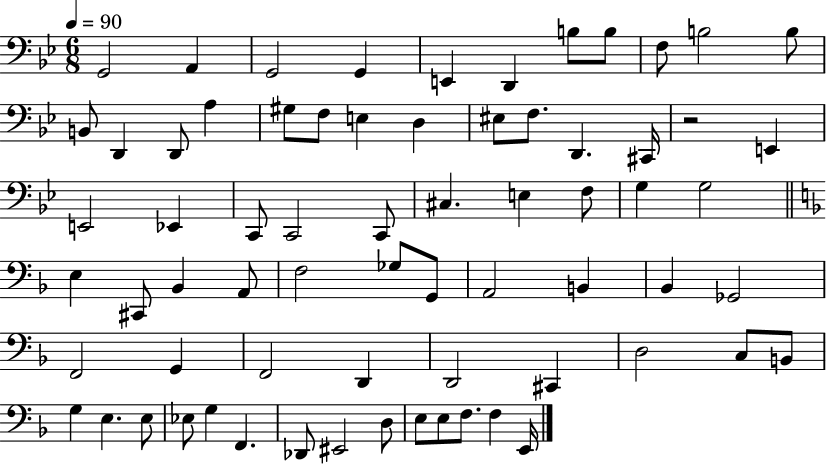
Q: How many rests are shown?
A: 1